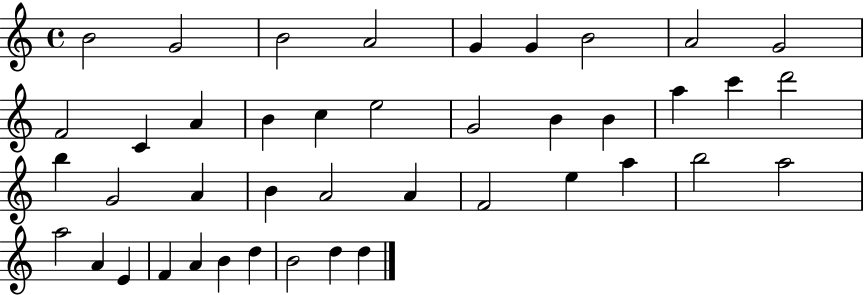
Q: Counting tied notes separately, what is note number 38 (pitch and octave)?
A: B4